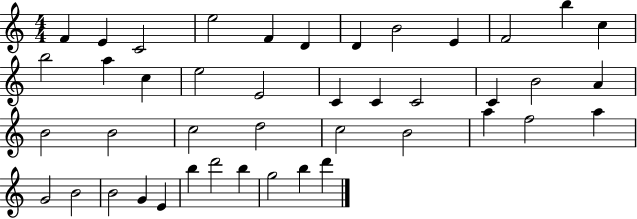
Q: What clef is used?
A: treble